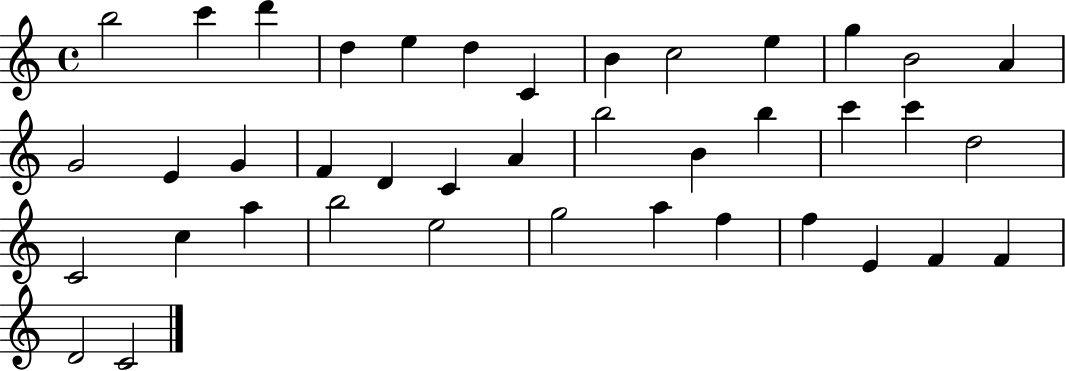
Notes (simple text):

B5/h C6/q D6/q D5/q E5/q D5/q C4/q B4/q C5/h E5/q G5/q B4/h A4/q G4/h E4/q G4/q F4/q D4/q C4/q A4/q B5/h B4/q B5/q C6/q C6/q D5/h C4/h C5/q A5/q B5/h E5/h G5/h A5/q F5/q F5/q E4/q F4/q F4/q D4/h C4/h